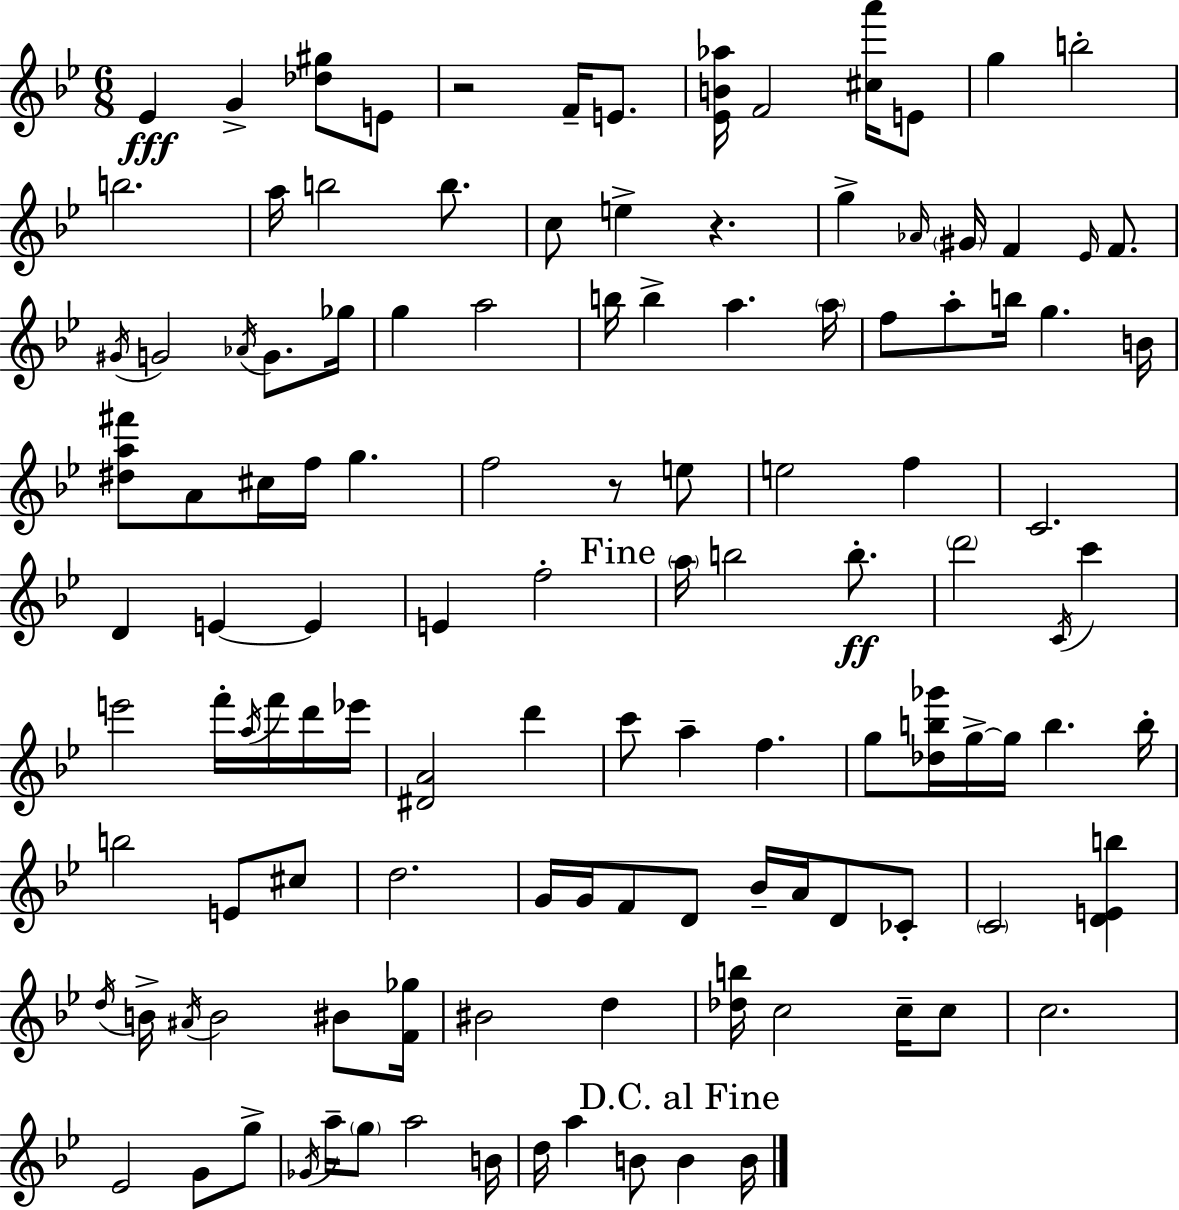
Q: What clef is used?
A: treble